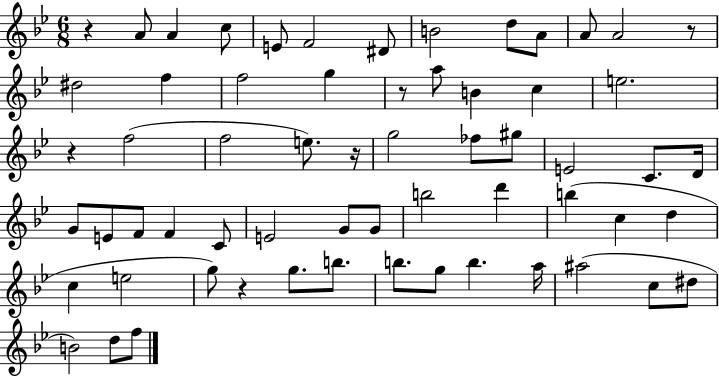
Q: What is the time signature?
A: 6/8